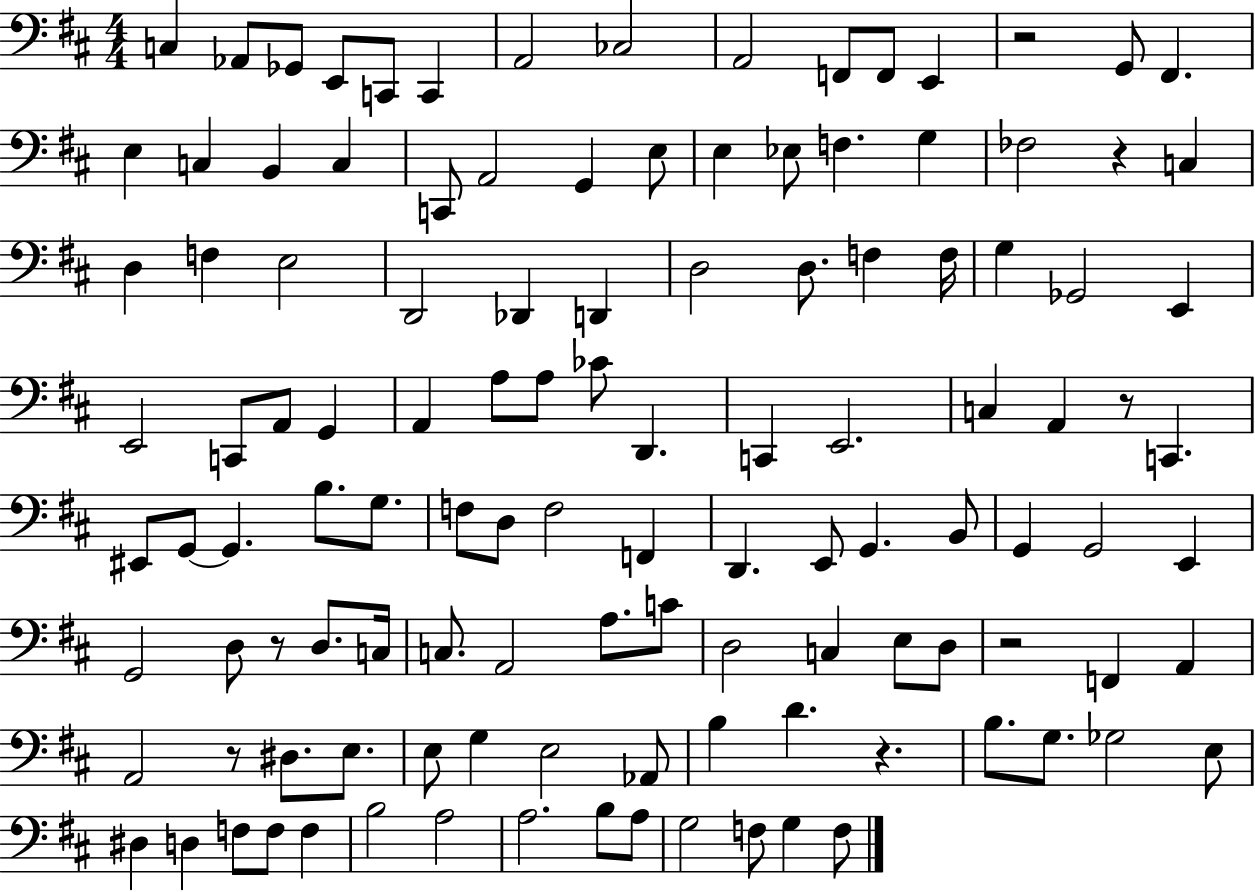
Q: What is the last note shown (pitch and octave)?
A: F3